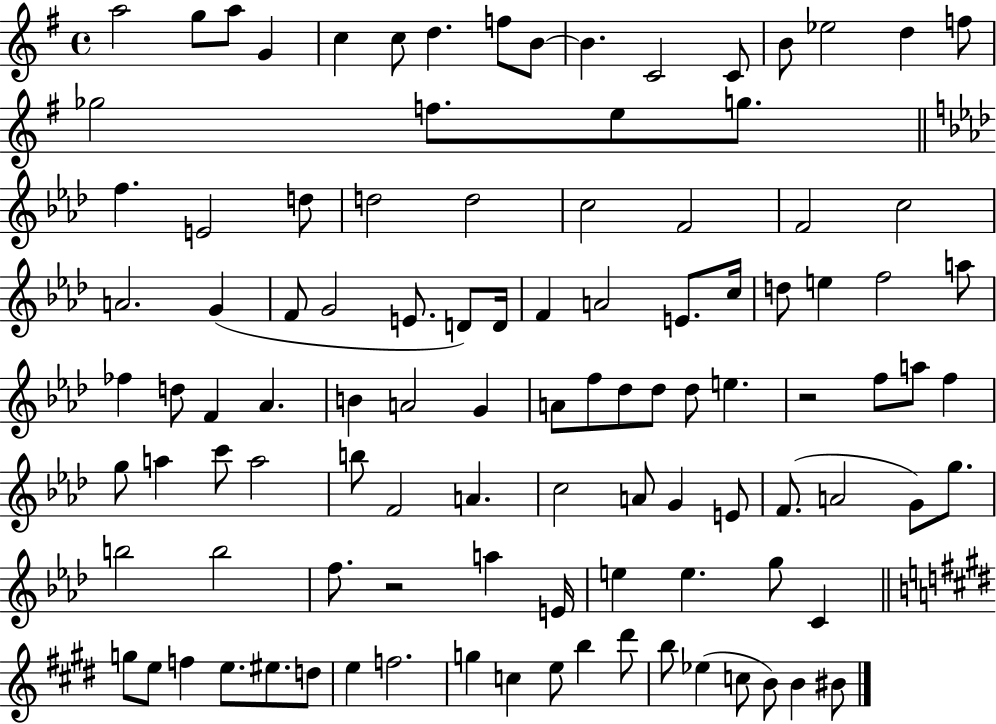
{
  \clef treble
  \time 4/4
  \defaultTimeSignature
  \key g \major
  a''2 g''8 a''8 g'4 | c''4 c''8 d''4. f''8 b'8~ | b'4. c'2 c'8 | b'8 ees''2 d''4 f''8 | \break ges''2 f''8. e''8 g''8. | \bar "||" \break \key f \minor f''4. e'2 d''8 | d''2 d''2 | c''2 f'2 | f'2 c''2 | \break a'2. g'4( | f'8 g'2 e'8. d'8) d'16 | f'4 a'2 e'8. c''16 | d''8 e''4 f''2 a''8 | \break fes''4 d''8 f'4 aes'4. | b'4 a'2 g'4 | a'8 f''8 des''8 des''8 des''8 e''4. | r2 f''8 a''8 f''4 | \break g''8 a''4 c'''8 a''2 | b''8 f'2 a'4. | c''2 a'8 g'4 e'8 | f'8.( a'2 g'8) g''8. | \break b''2 b''2 | f''8. r2 a''4 e'16 | e''4 e''4. g''8 c'4 | \bar "||" \break \key e \major g''8 e''8 f''4 e''8. eis''8. d''8 | e''4 f''2. | g''4 c''4 e''8 b''4 dis'''8 | b''8 ees''4( c''8 b'8) b'4 bis'8 | \break \bar "|."
}